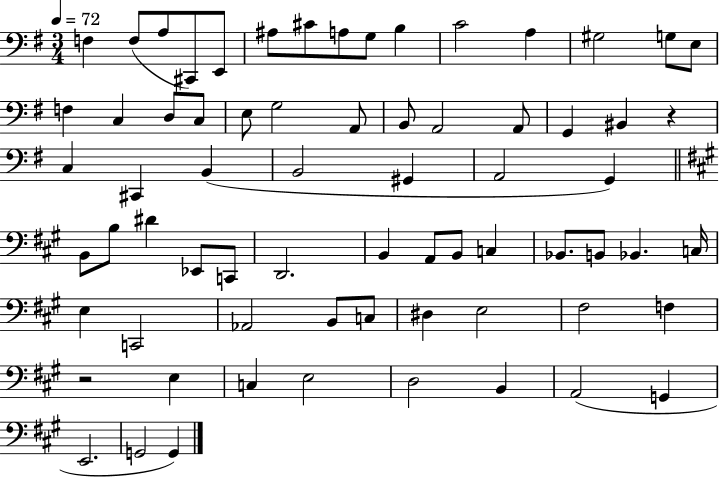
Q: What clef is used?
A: bass